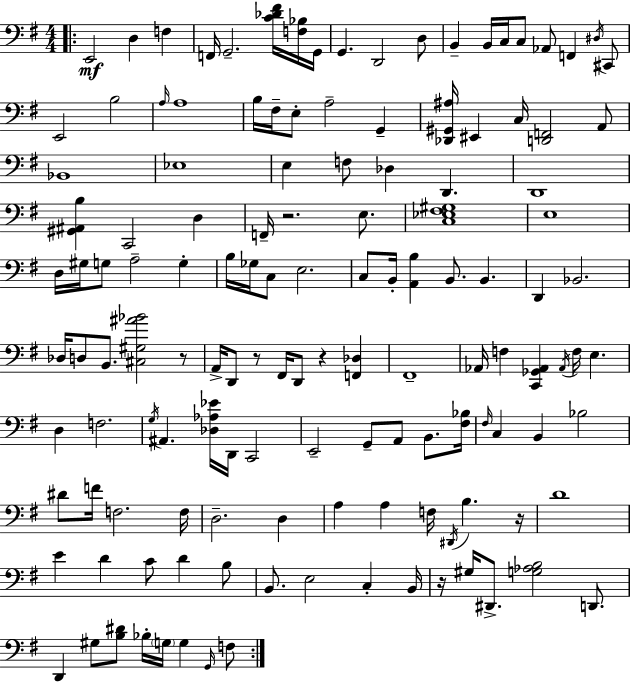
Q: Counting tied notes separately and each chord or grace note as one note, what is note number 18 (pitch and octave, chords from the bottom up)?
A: D#3